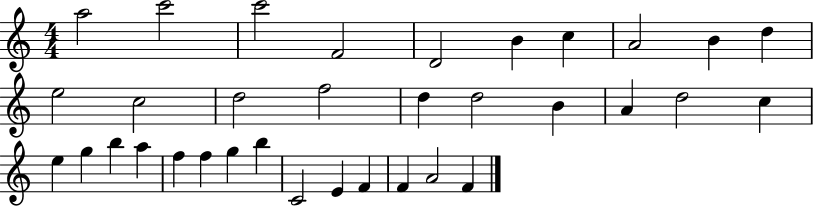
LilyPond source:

{
  \clef treble
  \numericTimeSignature
  \time 4/4
  \key c \major
  a''2 c'''2 | c'''2 f'2 | d'2 b'4 c''4 | a'2 b'4 d''4 | \break e''2 c''2 | d''2 f''2 | d''4 d''2 b'4 | a'4 d''2 c''4 | \break e''4 g''4 b''4 a''4 | f''4 f''4 g''4 b''4 | c'2 e'4 f'4 | f'4 a'2 f'4 | \break \bar "|."
}